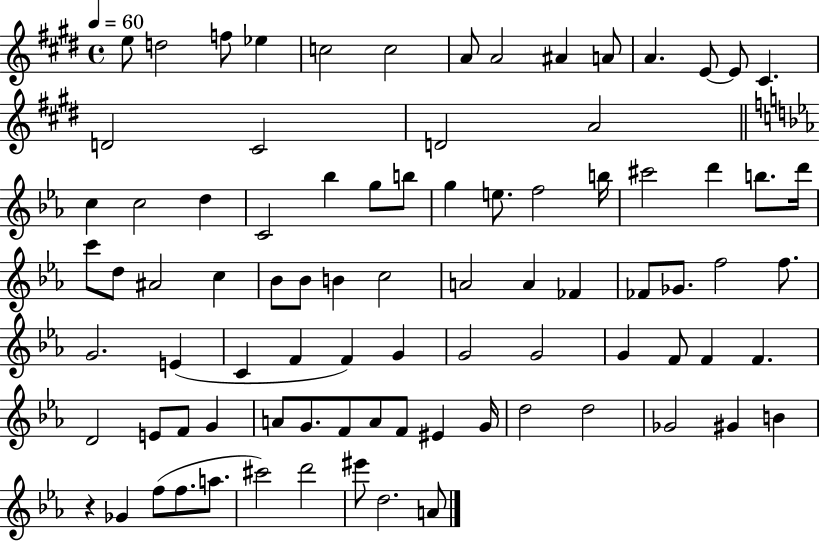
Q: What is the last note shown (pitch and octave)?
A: A4